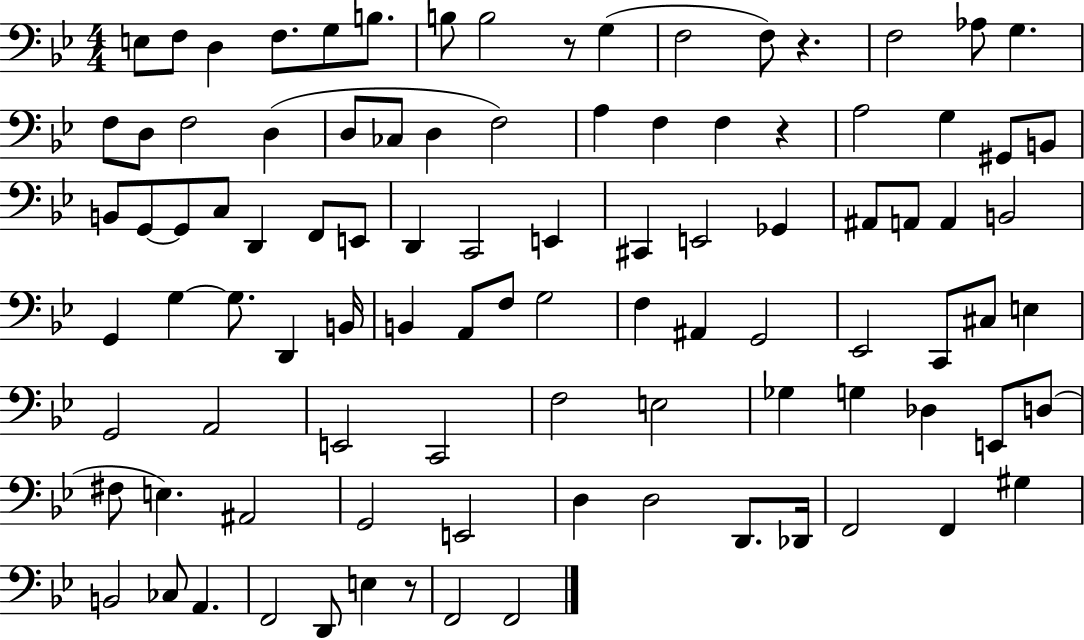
{
  \clef bass
  \numericTimeSignature
  \time 4/4
  \key bes \major
  e8 f8 d4 f8. g8 b8. | b8 b2 r8 g4( | f2 f8) r4. | f2 aes8 g4. | \break f8 d8 f2 d4( | d8 ces8 d4 f2) | a4 f4 f4 r4 | a2 g4 gis,8 b,8 | \break b,8 g,8~ g,8 c8 d,4 f,8 e,8 | d,4 c,2 e,4 | cis,4 e,2 ges,4 | ais,8 a,8 a,4 b,2 | \break g,4 g4~ g8. d,4 b,16 | b,4 a,8 f8 g2 | f4 ais,4 g,2 | ees,2 c,8 cis8 e4 | \break g,2 a,2 | e,2 c,2 | f2 e2 | ges4 g4 des4 e,8 d8( | \break fis8 e4.) ais,2 | g,2 e,2 | d4 d2 d,8. des,16 | f,2 f,4 gis4 | \break b,2 ces8 a,4. | f,2 d,8 e4 r8 | f,2 f,2 | \bar "|."
}